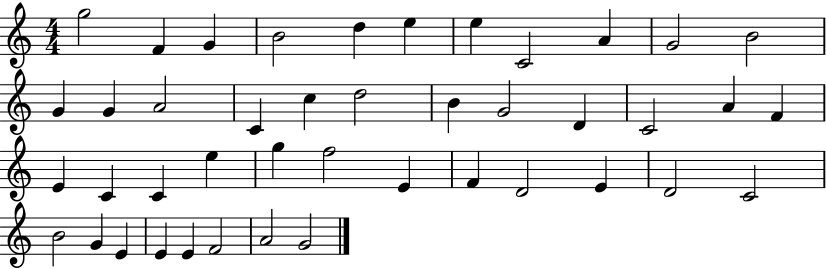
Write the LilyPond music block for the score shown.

{
  \clef treble
  \numericTimeSignature
  \time 4/4
  \key c \major
  g''2 f'4 g'4 | b'2 d''4 e''4 | e''4 c'2 a'4 | g'2 b'2 | \break g'4 g'4 a'2 | c'4 c''4 d''2 | b'4 g'2 d'4 | c'2 a'4 f'4 | \break e'4 c'4 c'4 e''4 | g''4 f''2 e'4 | f'4 d'2 e'4 | d'2 c'2 | \break b'2 g'4 e'4 | e'4 e'4 f'2 | a'2 g'2 | \bar "|."
}